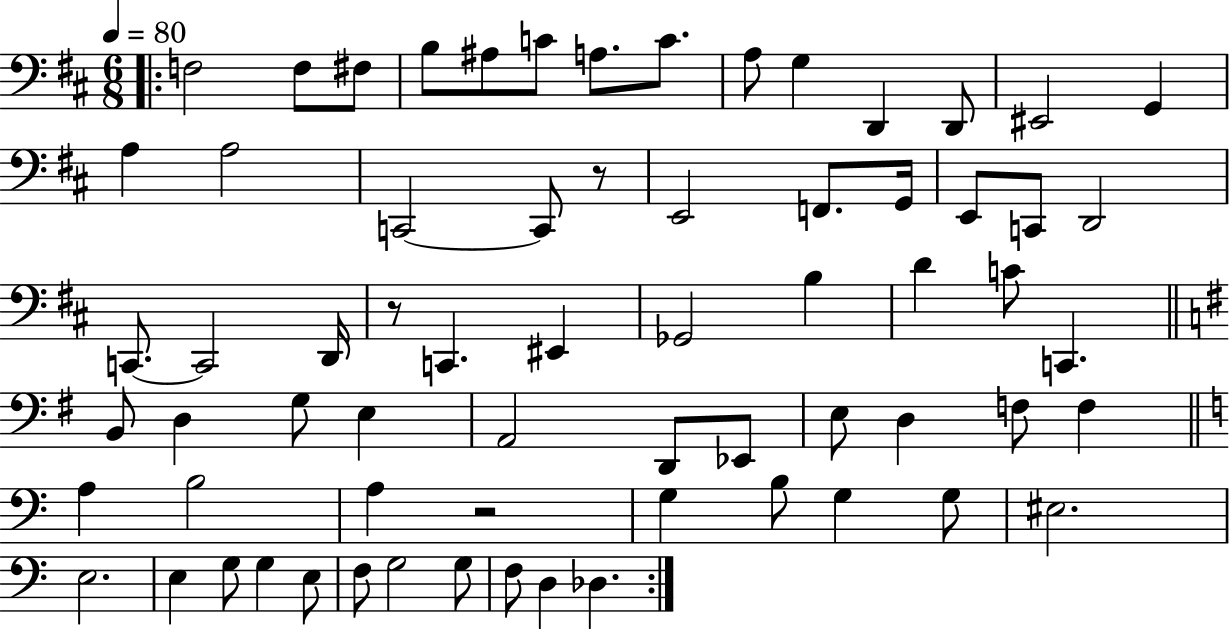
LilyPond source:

{
  \clef bass
  \numericTimeSignature
  \time 6/8
  \key d \major
  \tempo 4 = 80
  \repeat volta 2 { \bar ".|:" f2 f8 fis8 | b8 ais8 c'8 a8. c'8. | a8 g4 d,4 d,8 | eis,2 g,4 | \break a4 a2 | c,2~ c,8 r8 | e,2 f,8. g,16 | e,8 c,8 d,2 | \break c,8.~ c,2 d,16 | r8 c,4. eis,4 | ges,2 b4 | d'4 c'8 c,4. | \break \bar "||" \break \key e \minor b,8 d4 g8 e4 | a,2 d,8 ees,8 | e8 d4 f8 f4 | \bar "||" \break \key a \minor a4 b2 | a4 r2 | g4 b8 g4 g8 | eis2. | \break e2. | e4 g8 g4 e8 | f8 g2 g8 | f8 d4 des4. | \break }
}